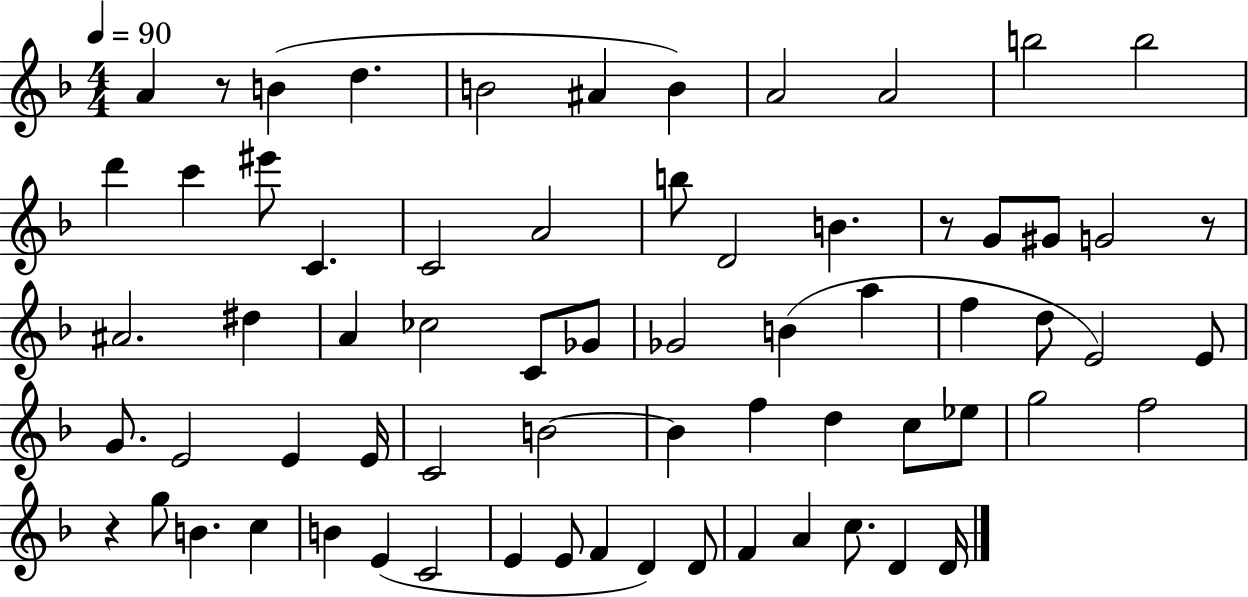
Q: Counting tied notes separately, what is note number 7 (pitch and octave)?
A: A4